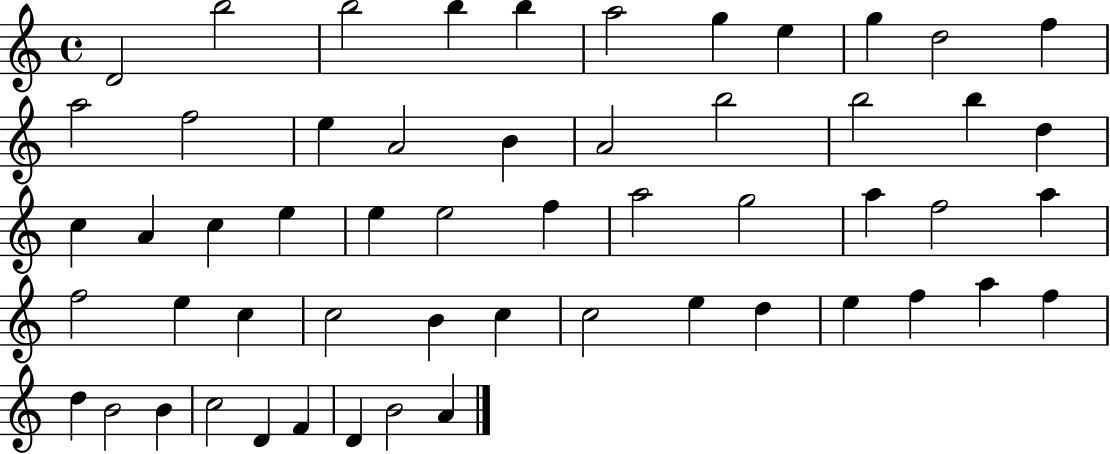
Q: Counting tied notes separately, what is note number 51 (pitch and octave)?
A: D4